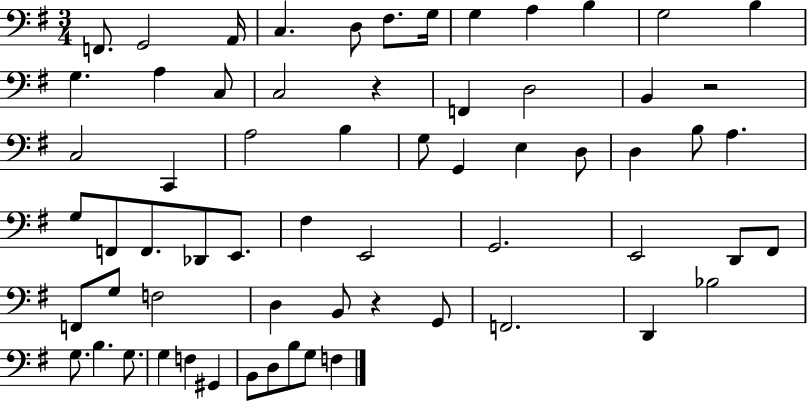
{
  \clef bass
  \numericTimeSignature
  \time 3/4
  \key g \major
  f,8. g,2 a,16 | c4. d8 fis8. g16 | g4 a4 b4 | g2 b4 | \break g4. a4 c8 | c2 r4 | f,4 d2 | b,4 r2 | \break c2 c,4 | a2 b4 | g8 g,4 e4 d8 | d4 b8 a4. | \break g8 f,8 f,8. des,8 e,8. | fis4 e,2 | g,2. | e,2 d,8 fis,8 | \break f,8 g8 f2 | d4 b,8 r4 g,8 | f,2. | d,4 bes2 | \break g8. b4. g8. | g4 f4 gis,4 | b,8 d8 b8 g8 f4 | \bar "|."
}